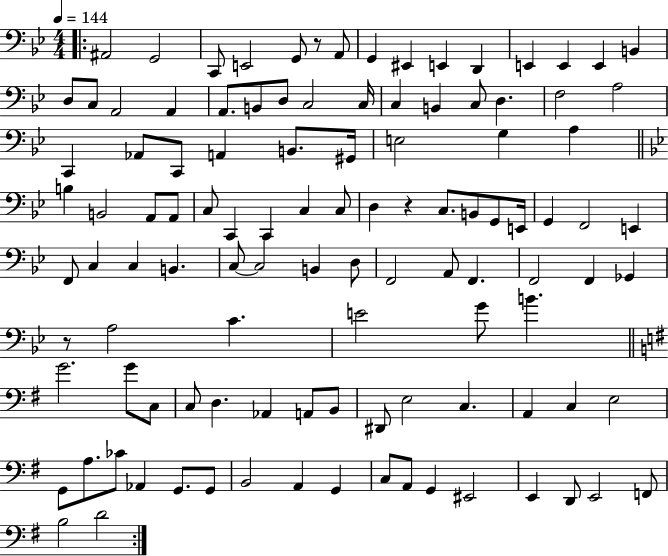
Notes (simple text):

A#2/h G2/h C2/e E2/h G2/e R/e A2/e G2/q E#2/q E2/q D2/q E2/q E2/q E2/q B2/q D3/e C3/e A2/h A2/q A2/e. B2/e D3/e C3/h C3/s C3/q B2/q C3/e D3/q. F3/h A3/h C2/q Ab2/e C2/e A2/q B2/e. G#2/s E3/h G3/q A3/q B3/q B2/h A2/e A2/e C3/e C2/q C2/q C3/q C3/e D3/q R/q C3/e. B2/e G2/e E2/s G2/q F2/h E2/q F2/e C3/q C3/q B2/q. C3/e C3/h B2/q D3/e F2/h A2/e F2/q. F2/h F2/q Gb2/q R/e A3/h C4/q. E4/h G4/e B4/q. G4/h. G4/e C3/e C3/e D3/q. Ab2/q A2/e B2/e D#2/e E3/h C3/q. A2/q C3/q E3/h G2/e A3/e. Cb4/e Ab2/q G2/e. G2/e B2/h A2/q G2/q C3/e A2/e G2/q E#2/h E2/q D2/e E2/h F2/e B3/h D4/h